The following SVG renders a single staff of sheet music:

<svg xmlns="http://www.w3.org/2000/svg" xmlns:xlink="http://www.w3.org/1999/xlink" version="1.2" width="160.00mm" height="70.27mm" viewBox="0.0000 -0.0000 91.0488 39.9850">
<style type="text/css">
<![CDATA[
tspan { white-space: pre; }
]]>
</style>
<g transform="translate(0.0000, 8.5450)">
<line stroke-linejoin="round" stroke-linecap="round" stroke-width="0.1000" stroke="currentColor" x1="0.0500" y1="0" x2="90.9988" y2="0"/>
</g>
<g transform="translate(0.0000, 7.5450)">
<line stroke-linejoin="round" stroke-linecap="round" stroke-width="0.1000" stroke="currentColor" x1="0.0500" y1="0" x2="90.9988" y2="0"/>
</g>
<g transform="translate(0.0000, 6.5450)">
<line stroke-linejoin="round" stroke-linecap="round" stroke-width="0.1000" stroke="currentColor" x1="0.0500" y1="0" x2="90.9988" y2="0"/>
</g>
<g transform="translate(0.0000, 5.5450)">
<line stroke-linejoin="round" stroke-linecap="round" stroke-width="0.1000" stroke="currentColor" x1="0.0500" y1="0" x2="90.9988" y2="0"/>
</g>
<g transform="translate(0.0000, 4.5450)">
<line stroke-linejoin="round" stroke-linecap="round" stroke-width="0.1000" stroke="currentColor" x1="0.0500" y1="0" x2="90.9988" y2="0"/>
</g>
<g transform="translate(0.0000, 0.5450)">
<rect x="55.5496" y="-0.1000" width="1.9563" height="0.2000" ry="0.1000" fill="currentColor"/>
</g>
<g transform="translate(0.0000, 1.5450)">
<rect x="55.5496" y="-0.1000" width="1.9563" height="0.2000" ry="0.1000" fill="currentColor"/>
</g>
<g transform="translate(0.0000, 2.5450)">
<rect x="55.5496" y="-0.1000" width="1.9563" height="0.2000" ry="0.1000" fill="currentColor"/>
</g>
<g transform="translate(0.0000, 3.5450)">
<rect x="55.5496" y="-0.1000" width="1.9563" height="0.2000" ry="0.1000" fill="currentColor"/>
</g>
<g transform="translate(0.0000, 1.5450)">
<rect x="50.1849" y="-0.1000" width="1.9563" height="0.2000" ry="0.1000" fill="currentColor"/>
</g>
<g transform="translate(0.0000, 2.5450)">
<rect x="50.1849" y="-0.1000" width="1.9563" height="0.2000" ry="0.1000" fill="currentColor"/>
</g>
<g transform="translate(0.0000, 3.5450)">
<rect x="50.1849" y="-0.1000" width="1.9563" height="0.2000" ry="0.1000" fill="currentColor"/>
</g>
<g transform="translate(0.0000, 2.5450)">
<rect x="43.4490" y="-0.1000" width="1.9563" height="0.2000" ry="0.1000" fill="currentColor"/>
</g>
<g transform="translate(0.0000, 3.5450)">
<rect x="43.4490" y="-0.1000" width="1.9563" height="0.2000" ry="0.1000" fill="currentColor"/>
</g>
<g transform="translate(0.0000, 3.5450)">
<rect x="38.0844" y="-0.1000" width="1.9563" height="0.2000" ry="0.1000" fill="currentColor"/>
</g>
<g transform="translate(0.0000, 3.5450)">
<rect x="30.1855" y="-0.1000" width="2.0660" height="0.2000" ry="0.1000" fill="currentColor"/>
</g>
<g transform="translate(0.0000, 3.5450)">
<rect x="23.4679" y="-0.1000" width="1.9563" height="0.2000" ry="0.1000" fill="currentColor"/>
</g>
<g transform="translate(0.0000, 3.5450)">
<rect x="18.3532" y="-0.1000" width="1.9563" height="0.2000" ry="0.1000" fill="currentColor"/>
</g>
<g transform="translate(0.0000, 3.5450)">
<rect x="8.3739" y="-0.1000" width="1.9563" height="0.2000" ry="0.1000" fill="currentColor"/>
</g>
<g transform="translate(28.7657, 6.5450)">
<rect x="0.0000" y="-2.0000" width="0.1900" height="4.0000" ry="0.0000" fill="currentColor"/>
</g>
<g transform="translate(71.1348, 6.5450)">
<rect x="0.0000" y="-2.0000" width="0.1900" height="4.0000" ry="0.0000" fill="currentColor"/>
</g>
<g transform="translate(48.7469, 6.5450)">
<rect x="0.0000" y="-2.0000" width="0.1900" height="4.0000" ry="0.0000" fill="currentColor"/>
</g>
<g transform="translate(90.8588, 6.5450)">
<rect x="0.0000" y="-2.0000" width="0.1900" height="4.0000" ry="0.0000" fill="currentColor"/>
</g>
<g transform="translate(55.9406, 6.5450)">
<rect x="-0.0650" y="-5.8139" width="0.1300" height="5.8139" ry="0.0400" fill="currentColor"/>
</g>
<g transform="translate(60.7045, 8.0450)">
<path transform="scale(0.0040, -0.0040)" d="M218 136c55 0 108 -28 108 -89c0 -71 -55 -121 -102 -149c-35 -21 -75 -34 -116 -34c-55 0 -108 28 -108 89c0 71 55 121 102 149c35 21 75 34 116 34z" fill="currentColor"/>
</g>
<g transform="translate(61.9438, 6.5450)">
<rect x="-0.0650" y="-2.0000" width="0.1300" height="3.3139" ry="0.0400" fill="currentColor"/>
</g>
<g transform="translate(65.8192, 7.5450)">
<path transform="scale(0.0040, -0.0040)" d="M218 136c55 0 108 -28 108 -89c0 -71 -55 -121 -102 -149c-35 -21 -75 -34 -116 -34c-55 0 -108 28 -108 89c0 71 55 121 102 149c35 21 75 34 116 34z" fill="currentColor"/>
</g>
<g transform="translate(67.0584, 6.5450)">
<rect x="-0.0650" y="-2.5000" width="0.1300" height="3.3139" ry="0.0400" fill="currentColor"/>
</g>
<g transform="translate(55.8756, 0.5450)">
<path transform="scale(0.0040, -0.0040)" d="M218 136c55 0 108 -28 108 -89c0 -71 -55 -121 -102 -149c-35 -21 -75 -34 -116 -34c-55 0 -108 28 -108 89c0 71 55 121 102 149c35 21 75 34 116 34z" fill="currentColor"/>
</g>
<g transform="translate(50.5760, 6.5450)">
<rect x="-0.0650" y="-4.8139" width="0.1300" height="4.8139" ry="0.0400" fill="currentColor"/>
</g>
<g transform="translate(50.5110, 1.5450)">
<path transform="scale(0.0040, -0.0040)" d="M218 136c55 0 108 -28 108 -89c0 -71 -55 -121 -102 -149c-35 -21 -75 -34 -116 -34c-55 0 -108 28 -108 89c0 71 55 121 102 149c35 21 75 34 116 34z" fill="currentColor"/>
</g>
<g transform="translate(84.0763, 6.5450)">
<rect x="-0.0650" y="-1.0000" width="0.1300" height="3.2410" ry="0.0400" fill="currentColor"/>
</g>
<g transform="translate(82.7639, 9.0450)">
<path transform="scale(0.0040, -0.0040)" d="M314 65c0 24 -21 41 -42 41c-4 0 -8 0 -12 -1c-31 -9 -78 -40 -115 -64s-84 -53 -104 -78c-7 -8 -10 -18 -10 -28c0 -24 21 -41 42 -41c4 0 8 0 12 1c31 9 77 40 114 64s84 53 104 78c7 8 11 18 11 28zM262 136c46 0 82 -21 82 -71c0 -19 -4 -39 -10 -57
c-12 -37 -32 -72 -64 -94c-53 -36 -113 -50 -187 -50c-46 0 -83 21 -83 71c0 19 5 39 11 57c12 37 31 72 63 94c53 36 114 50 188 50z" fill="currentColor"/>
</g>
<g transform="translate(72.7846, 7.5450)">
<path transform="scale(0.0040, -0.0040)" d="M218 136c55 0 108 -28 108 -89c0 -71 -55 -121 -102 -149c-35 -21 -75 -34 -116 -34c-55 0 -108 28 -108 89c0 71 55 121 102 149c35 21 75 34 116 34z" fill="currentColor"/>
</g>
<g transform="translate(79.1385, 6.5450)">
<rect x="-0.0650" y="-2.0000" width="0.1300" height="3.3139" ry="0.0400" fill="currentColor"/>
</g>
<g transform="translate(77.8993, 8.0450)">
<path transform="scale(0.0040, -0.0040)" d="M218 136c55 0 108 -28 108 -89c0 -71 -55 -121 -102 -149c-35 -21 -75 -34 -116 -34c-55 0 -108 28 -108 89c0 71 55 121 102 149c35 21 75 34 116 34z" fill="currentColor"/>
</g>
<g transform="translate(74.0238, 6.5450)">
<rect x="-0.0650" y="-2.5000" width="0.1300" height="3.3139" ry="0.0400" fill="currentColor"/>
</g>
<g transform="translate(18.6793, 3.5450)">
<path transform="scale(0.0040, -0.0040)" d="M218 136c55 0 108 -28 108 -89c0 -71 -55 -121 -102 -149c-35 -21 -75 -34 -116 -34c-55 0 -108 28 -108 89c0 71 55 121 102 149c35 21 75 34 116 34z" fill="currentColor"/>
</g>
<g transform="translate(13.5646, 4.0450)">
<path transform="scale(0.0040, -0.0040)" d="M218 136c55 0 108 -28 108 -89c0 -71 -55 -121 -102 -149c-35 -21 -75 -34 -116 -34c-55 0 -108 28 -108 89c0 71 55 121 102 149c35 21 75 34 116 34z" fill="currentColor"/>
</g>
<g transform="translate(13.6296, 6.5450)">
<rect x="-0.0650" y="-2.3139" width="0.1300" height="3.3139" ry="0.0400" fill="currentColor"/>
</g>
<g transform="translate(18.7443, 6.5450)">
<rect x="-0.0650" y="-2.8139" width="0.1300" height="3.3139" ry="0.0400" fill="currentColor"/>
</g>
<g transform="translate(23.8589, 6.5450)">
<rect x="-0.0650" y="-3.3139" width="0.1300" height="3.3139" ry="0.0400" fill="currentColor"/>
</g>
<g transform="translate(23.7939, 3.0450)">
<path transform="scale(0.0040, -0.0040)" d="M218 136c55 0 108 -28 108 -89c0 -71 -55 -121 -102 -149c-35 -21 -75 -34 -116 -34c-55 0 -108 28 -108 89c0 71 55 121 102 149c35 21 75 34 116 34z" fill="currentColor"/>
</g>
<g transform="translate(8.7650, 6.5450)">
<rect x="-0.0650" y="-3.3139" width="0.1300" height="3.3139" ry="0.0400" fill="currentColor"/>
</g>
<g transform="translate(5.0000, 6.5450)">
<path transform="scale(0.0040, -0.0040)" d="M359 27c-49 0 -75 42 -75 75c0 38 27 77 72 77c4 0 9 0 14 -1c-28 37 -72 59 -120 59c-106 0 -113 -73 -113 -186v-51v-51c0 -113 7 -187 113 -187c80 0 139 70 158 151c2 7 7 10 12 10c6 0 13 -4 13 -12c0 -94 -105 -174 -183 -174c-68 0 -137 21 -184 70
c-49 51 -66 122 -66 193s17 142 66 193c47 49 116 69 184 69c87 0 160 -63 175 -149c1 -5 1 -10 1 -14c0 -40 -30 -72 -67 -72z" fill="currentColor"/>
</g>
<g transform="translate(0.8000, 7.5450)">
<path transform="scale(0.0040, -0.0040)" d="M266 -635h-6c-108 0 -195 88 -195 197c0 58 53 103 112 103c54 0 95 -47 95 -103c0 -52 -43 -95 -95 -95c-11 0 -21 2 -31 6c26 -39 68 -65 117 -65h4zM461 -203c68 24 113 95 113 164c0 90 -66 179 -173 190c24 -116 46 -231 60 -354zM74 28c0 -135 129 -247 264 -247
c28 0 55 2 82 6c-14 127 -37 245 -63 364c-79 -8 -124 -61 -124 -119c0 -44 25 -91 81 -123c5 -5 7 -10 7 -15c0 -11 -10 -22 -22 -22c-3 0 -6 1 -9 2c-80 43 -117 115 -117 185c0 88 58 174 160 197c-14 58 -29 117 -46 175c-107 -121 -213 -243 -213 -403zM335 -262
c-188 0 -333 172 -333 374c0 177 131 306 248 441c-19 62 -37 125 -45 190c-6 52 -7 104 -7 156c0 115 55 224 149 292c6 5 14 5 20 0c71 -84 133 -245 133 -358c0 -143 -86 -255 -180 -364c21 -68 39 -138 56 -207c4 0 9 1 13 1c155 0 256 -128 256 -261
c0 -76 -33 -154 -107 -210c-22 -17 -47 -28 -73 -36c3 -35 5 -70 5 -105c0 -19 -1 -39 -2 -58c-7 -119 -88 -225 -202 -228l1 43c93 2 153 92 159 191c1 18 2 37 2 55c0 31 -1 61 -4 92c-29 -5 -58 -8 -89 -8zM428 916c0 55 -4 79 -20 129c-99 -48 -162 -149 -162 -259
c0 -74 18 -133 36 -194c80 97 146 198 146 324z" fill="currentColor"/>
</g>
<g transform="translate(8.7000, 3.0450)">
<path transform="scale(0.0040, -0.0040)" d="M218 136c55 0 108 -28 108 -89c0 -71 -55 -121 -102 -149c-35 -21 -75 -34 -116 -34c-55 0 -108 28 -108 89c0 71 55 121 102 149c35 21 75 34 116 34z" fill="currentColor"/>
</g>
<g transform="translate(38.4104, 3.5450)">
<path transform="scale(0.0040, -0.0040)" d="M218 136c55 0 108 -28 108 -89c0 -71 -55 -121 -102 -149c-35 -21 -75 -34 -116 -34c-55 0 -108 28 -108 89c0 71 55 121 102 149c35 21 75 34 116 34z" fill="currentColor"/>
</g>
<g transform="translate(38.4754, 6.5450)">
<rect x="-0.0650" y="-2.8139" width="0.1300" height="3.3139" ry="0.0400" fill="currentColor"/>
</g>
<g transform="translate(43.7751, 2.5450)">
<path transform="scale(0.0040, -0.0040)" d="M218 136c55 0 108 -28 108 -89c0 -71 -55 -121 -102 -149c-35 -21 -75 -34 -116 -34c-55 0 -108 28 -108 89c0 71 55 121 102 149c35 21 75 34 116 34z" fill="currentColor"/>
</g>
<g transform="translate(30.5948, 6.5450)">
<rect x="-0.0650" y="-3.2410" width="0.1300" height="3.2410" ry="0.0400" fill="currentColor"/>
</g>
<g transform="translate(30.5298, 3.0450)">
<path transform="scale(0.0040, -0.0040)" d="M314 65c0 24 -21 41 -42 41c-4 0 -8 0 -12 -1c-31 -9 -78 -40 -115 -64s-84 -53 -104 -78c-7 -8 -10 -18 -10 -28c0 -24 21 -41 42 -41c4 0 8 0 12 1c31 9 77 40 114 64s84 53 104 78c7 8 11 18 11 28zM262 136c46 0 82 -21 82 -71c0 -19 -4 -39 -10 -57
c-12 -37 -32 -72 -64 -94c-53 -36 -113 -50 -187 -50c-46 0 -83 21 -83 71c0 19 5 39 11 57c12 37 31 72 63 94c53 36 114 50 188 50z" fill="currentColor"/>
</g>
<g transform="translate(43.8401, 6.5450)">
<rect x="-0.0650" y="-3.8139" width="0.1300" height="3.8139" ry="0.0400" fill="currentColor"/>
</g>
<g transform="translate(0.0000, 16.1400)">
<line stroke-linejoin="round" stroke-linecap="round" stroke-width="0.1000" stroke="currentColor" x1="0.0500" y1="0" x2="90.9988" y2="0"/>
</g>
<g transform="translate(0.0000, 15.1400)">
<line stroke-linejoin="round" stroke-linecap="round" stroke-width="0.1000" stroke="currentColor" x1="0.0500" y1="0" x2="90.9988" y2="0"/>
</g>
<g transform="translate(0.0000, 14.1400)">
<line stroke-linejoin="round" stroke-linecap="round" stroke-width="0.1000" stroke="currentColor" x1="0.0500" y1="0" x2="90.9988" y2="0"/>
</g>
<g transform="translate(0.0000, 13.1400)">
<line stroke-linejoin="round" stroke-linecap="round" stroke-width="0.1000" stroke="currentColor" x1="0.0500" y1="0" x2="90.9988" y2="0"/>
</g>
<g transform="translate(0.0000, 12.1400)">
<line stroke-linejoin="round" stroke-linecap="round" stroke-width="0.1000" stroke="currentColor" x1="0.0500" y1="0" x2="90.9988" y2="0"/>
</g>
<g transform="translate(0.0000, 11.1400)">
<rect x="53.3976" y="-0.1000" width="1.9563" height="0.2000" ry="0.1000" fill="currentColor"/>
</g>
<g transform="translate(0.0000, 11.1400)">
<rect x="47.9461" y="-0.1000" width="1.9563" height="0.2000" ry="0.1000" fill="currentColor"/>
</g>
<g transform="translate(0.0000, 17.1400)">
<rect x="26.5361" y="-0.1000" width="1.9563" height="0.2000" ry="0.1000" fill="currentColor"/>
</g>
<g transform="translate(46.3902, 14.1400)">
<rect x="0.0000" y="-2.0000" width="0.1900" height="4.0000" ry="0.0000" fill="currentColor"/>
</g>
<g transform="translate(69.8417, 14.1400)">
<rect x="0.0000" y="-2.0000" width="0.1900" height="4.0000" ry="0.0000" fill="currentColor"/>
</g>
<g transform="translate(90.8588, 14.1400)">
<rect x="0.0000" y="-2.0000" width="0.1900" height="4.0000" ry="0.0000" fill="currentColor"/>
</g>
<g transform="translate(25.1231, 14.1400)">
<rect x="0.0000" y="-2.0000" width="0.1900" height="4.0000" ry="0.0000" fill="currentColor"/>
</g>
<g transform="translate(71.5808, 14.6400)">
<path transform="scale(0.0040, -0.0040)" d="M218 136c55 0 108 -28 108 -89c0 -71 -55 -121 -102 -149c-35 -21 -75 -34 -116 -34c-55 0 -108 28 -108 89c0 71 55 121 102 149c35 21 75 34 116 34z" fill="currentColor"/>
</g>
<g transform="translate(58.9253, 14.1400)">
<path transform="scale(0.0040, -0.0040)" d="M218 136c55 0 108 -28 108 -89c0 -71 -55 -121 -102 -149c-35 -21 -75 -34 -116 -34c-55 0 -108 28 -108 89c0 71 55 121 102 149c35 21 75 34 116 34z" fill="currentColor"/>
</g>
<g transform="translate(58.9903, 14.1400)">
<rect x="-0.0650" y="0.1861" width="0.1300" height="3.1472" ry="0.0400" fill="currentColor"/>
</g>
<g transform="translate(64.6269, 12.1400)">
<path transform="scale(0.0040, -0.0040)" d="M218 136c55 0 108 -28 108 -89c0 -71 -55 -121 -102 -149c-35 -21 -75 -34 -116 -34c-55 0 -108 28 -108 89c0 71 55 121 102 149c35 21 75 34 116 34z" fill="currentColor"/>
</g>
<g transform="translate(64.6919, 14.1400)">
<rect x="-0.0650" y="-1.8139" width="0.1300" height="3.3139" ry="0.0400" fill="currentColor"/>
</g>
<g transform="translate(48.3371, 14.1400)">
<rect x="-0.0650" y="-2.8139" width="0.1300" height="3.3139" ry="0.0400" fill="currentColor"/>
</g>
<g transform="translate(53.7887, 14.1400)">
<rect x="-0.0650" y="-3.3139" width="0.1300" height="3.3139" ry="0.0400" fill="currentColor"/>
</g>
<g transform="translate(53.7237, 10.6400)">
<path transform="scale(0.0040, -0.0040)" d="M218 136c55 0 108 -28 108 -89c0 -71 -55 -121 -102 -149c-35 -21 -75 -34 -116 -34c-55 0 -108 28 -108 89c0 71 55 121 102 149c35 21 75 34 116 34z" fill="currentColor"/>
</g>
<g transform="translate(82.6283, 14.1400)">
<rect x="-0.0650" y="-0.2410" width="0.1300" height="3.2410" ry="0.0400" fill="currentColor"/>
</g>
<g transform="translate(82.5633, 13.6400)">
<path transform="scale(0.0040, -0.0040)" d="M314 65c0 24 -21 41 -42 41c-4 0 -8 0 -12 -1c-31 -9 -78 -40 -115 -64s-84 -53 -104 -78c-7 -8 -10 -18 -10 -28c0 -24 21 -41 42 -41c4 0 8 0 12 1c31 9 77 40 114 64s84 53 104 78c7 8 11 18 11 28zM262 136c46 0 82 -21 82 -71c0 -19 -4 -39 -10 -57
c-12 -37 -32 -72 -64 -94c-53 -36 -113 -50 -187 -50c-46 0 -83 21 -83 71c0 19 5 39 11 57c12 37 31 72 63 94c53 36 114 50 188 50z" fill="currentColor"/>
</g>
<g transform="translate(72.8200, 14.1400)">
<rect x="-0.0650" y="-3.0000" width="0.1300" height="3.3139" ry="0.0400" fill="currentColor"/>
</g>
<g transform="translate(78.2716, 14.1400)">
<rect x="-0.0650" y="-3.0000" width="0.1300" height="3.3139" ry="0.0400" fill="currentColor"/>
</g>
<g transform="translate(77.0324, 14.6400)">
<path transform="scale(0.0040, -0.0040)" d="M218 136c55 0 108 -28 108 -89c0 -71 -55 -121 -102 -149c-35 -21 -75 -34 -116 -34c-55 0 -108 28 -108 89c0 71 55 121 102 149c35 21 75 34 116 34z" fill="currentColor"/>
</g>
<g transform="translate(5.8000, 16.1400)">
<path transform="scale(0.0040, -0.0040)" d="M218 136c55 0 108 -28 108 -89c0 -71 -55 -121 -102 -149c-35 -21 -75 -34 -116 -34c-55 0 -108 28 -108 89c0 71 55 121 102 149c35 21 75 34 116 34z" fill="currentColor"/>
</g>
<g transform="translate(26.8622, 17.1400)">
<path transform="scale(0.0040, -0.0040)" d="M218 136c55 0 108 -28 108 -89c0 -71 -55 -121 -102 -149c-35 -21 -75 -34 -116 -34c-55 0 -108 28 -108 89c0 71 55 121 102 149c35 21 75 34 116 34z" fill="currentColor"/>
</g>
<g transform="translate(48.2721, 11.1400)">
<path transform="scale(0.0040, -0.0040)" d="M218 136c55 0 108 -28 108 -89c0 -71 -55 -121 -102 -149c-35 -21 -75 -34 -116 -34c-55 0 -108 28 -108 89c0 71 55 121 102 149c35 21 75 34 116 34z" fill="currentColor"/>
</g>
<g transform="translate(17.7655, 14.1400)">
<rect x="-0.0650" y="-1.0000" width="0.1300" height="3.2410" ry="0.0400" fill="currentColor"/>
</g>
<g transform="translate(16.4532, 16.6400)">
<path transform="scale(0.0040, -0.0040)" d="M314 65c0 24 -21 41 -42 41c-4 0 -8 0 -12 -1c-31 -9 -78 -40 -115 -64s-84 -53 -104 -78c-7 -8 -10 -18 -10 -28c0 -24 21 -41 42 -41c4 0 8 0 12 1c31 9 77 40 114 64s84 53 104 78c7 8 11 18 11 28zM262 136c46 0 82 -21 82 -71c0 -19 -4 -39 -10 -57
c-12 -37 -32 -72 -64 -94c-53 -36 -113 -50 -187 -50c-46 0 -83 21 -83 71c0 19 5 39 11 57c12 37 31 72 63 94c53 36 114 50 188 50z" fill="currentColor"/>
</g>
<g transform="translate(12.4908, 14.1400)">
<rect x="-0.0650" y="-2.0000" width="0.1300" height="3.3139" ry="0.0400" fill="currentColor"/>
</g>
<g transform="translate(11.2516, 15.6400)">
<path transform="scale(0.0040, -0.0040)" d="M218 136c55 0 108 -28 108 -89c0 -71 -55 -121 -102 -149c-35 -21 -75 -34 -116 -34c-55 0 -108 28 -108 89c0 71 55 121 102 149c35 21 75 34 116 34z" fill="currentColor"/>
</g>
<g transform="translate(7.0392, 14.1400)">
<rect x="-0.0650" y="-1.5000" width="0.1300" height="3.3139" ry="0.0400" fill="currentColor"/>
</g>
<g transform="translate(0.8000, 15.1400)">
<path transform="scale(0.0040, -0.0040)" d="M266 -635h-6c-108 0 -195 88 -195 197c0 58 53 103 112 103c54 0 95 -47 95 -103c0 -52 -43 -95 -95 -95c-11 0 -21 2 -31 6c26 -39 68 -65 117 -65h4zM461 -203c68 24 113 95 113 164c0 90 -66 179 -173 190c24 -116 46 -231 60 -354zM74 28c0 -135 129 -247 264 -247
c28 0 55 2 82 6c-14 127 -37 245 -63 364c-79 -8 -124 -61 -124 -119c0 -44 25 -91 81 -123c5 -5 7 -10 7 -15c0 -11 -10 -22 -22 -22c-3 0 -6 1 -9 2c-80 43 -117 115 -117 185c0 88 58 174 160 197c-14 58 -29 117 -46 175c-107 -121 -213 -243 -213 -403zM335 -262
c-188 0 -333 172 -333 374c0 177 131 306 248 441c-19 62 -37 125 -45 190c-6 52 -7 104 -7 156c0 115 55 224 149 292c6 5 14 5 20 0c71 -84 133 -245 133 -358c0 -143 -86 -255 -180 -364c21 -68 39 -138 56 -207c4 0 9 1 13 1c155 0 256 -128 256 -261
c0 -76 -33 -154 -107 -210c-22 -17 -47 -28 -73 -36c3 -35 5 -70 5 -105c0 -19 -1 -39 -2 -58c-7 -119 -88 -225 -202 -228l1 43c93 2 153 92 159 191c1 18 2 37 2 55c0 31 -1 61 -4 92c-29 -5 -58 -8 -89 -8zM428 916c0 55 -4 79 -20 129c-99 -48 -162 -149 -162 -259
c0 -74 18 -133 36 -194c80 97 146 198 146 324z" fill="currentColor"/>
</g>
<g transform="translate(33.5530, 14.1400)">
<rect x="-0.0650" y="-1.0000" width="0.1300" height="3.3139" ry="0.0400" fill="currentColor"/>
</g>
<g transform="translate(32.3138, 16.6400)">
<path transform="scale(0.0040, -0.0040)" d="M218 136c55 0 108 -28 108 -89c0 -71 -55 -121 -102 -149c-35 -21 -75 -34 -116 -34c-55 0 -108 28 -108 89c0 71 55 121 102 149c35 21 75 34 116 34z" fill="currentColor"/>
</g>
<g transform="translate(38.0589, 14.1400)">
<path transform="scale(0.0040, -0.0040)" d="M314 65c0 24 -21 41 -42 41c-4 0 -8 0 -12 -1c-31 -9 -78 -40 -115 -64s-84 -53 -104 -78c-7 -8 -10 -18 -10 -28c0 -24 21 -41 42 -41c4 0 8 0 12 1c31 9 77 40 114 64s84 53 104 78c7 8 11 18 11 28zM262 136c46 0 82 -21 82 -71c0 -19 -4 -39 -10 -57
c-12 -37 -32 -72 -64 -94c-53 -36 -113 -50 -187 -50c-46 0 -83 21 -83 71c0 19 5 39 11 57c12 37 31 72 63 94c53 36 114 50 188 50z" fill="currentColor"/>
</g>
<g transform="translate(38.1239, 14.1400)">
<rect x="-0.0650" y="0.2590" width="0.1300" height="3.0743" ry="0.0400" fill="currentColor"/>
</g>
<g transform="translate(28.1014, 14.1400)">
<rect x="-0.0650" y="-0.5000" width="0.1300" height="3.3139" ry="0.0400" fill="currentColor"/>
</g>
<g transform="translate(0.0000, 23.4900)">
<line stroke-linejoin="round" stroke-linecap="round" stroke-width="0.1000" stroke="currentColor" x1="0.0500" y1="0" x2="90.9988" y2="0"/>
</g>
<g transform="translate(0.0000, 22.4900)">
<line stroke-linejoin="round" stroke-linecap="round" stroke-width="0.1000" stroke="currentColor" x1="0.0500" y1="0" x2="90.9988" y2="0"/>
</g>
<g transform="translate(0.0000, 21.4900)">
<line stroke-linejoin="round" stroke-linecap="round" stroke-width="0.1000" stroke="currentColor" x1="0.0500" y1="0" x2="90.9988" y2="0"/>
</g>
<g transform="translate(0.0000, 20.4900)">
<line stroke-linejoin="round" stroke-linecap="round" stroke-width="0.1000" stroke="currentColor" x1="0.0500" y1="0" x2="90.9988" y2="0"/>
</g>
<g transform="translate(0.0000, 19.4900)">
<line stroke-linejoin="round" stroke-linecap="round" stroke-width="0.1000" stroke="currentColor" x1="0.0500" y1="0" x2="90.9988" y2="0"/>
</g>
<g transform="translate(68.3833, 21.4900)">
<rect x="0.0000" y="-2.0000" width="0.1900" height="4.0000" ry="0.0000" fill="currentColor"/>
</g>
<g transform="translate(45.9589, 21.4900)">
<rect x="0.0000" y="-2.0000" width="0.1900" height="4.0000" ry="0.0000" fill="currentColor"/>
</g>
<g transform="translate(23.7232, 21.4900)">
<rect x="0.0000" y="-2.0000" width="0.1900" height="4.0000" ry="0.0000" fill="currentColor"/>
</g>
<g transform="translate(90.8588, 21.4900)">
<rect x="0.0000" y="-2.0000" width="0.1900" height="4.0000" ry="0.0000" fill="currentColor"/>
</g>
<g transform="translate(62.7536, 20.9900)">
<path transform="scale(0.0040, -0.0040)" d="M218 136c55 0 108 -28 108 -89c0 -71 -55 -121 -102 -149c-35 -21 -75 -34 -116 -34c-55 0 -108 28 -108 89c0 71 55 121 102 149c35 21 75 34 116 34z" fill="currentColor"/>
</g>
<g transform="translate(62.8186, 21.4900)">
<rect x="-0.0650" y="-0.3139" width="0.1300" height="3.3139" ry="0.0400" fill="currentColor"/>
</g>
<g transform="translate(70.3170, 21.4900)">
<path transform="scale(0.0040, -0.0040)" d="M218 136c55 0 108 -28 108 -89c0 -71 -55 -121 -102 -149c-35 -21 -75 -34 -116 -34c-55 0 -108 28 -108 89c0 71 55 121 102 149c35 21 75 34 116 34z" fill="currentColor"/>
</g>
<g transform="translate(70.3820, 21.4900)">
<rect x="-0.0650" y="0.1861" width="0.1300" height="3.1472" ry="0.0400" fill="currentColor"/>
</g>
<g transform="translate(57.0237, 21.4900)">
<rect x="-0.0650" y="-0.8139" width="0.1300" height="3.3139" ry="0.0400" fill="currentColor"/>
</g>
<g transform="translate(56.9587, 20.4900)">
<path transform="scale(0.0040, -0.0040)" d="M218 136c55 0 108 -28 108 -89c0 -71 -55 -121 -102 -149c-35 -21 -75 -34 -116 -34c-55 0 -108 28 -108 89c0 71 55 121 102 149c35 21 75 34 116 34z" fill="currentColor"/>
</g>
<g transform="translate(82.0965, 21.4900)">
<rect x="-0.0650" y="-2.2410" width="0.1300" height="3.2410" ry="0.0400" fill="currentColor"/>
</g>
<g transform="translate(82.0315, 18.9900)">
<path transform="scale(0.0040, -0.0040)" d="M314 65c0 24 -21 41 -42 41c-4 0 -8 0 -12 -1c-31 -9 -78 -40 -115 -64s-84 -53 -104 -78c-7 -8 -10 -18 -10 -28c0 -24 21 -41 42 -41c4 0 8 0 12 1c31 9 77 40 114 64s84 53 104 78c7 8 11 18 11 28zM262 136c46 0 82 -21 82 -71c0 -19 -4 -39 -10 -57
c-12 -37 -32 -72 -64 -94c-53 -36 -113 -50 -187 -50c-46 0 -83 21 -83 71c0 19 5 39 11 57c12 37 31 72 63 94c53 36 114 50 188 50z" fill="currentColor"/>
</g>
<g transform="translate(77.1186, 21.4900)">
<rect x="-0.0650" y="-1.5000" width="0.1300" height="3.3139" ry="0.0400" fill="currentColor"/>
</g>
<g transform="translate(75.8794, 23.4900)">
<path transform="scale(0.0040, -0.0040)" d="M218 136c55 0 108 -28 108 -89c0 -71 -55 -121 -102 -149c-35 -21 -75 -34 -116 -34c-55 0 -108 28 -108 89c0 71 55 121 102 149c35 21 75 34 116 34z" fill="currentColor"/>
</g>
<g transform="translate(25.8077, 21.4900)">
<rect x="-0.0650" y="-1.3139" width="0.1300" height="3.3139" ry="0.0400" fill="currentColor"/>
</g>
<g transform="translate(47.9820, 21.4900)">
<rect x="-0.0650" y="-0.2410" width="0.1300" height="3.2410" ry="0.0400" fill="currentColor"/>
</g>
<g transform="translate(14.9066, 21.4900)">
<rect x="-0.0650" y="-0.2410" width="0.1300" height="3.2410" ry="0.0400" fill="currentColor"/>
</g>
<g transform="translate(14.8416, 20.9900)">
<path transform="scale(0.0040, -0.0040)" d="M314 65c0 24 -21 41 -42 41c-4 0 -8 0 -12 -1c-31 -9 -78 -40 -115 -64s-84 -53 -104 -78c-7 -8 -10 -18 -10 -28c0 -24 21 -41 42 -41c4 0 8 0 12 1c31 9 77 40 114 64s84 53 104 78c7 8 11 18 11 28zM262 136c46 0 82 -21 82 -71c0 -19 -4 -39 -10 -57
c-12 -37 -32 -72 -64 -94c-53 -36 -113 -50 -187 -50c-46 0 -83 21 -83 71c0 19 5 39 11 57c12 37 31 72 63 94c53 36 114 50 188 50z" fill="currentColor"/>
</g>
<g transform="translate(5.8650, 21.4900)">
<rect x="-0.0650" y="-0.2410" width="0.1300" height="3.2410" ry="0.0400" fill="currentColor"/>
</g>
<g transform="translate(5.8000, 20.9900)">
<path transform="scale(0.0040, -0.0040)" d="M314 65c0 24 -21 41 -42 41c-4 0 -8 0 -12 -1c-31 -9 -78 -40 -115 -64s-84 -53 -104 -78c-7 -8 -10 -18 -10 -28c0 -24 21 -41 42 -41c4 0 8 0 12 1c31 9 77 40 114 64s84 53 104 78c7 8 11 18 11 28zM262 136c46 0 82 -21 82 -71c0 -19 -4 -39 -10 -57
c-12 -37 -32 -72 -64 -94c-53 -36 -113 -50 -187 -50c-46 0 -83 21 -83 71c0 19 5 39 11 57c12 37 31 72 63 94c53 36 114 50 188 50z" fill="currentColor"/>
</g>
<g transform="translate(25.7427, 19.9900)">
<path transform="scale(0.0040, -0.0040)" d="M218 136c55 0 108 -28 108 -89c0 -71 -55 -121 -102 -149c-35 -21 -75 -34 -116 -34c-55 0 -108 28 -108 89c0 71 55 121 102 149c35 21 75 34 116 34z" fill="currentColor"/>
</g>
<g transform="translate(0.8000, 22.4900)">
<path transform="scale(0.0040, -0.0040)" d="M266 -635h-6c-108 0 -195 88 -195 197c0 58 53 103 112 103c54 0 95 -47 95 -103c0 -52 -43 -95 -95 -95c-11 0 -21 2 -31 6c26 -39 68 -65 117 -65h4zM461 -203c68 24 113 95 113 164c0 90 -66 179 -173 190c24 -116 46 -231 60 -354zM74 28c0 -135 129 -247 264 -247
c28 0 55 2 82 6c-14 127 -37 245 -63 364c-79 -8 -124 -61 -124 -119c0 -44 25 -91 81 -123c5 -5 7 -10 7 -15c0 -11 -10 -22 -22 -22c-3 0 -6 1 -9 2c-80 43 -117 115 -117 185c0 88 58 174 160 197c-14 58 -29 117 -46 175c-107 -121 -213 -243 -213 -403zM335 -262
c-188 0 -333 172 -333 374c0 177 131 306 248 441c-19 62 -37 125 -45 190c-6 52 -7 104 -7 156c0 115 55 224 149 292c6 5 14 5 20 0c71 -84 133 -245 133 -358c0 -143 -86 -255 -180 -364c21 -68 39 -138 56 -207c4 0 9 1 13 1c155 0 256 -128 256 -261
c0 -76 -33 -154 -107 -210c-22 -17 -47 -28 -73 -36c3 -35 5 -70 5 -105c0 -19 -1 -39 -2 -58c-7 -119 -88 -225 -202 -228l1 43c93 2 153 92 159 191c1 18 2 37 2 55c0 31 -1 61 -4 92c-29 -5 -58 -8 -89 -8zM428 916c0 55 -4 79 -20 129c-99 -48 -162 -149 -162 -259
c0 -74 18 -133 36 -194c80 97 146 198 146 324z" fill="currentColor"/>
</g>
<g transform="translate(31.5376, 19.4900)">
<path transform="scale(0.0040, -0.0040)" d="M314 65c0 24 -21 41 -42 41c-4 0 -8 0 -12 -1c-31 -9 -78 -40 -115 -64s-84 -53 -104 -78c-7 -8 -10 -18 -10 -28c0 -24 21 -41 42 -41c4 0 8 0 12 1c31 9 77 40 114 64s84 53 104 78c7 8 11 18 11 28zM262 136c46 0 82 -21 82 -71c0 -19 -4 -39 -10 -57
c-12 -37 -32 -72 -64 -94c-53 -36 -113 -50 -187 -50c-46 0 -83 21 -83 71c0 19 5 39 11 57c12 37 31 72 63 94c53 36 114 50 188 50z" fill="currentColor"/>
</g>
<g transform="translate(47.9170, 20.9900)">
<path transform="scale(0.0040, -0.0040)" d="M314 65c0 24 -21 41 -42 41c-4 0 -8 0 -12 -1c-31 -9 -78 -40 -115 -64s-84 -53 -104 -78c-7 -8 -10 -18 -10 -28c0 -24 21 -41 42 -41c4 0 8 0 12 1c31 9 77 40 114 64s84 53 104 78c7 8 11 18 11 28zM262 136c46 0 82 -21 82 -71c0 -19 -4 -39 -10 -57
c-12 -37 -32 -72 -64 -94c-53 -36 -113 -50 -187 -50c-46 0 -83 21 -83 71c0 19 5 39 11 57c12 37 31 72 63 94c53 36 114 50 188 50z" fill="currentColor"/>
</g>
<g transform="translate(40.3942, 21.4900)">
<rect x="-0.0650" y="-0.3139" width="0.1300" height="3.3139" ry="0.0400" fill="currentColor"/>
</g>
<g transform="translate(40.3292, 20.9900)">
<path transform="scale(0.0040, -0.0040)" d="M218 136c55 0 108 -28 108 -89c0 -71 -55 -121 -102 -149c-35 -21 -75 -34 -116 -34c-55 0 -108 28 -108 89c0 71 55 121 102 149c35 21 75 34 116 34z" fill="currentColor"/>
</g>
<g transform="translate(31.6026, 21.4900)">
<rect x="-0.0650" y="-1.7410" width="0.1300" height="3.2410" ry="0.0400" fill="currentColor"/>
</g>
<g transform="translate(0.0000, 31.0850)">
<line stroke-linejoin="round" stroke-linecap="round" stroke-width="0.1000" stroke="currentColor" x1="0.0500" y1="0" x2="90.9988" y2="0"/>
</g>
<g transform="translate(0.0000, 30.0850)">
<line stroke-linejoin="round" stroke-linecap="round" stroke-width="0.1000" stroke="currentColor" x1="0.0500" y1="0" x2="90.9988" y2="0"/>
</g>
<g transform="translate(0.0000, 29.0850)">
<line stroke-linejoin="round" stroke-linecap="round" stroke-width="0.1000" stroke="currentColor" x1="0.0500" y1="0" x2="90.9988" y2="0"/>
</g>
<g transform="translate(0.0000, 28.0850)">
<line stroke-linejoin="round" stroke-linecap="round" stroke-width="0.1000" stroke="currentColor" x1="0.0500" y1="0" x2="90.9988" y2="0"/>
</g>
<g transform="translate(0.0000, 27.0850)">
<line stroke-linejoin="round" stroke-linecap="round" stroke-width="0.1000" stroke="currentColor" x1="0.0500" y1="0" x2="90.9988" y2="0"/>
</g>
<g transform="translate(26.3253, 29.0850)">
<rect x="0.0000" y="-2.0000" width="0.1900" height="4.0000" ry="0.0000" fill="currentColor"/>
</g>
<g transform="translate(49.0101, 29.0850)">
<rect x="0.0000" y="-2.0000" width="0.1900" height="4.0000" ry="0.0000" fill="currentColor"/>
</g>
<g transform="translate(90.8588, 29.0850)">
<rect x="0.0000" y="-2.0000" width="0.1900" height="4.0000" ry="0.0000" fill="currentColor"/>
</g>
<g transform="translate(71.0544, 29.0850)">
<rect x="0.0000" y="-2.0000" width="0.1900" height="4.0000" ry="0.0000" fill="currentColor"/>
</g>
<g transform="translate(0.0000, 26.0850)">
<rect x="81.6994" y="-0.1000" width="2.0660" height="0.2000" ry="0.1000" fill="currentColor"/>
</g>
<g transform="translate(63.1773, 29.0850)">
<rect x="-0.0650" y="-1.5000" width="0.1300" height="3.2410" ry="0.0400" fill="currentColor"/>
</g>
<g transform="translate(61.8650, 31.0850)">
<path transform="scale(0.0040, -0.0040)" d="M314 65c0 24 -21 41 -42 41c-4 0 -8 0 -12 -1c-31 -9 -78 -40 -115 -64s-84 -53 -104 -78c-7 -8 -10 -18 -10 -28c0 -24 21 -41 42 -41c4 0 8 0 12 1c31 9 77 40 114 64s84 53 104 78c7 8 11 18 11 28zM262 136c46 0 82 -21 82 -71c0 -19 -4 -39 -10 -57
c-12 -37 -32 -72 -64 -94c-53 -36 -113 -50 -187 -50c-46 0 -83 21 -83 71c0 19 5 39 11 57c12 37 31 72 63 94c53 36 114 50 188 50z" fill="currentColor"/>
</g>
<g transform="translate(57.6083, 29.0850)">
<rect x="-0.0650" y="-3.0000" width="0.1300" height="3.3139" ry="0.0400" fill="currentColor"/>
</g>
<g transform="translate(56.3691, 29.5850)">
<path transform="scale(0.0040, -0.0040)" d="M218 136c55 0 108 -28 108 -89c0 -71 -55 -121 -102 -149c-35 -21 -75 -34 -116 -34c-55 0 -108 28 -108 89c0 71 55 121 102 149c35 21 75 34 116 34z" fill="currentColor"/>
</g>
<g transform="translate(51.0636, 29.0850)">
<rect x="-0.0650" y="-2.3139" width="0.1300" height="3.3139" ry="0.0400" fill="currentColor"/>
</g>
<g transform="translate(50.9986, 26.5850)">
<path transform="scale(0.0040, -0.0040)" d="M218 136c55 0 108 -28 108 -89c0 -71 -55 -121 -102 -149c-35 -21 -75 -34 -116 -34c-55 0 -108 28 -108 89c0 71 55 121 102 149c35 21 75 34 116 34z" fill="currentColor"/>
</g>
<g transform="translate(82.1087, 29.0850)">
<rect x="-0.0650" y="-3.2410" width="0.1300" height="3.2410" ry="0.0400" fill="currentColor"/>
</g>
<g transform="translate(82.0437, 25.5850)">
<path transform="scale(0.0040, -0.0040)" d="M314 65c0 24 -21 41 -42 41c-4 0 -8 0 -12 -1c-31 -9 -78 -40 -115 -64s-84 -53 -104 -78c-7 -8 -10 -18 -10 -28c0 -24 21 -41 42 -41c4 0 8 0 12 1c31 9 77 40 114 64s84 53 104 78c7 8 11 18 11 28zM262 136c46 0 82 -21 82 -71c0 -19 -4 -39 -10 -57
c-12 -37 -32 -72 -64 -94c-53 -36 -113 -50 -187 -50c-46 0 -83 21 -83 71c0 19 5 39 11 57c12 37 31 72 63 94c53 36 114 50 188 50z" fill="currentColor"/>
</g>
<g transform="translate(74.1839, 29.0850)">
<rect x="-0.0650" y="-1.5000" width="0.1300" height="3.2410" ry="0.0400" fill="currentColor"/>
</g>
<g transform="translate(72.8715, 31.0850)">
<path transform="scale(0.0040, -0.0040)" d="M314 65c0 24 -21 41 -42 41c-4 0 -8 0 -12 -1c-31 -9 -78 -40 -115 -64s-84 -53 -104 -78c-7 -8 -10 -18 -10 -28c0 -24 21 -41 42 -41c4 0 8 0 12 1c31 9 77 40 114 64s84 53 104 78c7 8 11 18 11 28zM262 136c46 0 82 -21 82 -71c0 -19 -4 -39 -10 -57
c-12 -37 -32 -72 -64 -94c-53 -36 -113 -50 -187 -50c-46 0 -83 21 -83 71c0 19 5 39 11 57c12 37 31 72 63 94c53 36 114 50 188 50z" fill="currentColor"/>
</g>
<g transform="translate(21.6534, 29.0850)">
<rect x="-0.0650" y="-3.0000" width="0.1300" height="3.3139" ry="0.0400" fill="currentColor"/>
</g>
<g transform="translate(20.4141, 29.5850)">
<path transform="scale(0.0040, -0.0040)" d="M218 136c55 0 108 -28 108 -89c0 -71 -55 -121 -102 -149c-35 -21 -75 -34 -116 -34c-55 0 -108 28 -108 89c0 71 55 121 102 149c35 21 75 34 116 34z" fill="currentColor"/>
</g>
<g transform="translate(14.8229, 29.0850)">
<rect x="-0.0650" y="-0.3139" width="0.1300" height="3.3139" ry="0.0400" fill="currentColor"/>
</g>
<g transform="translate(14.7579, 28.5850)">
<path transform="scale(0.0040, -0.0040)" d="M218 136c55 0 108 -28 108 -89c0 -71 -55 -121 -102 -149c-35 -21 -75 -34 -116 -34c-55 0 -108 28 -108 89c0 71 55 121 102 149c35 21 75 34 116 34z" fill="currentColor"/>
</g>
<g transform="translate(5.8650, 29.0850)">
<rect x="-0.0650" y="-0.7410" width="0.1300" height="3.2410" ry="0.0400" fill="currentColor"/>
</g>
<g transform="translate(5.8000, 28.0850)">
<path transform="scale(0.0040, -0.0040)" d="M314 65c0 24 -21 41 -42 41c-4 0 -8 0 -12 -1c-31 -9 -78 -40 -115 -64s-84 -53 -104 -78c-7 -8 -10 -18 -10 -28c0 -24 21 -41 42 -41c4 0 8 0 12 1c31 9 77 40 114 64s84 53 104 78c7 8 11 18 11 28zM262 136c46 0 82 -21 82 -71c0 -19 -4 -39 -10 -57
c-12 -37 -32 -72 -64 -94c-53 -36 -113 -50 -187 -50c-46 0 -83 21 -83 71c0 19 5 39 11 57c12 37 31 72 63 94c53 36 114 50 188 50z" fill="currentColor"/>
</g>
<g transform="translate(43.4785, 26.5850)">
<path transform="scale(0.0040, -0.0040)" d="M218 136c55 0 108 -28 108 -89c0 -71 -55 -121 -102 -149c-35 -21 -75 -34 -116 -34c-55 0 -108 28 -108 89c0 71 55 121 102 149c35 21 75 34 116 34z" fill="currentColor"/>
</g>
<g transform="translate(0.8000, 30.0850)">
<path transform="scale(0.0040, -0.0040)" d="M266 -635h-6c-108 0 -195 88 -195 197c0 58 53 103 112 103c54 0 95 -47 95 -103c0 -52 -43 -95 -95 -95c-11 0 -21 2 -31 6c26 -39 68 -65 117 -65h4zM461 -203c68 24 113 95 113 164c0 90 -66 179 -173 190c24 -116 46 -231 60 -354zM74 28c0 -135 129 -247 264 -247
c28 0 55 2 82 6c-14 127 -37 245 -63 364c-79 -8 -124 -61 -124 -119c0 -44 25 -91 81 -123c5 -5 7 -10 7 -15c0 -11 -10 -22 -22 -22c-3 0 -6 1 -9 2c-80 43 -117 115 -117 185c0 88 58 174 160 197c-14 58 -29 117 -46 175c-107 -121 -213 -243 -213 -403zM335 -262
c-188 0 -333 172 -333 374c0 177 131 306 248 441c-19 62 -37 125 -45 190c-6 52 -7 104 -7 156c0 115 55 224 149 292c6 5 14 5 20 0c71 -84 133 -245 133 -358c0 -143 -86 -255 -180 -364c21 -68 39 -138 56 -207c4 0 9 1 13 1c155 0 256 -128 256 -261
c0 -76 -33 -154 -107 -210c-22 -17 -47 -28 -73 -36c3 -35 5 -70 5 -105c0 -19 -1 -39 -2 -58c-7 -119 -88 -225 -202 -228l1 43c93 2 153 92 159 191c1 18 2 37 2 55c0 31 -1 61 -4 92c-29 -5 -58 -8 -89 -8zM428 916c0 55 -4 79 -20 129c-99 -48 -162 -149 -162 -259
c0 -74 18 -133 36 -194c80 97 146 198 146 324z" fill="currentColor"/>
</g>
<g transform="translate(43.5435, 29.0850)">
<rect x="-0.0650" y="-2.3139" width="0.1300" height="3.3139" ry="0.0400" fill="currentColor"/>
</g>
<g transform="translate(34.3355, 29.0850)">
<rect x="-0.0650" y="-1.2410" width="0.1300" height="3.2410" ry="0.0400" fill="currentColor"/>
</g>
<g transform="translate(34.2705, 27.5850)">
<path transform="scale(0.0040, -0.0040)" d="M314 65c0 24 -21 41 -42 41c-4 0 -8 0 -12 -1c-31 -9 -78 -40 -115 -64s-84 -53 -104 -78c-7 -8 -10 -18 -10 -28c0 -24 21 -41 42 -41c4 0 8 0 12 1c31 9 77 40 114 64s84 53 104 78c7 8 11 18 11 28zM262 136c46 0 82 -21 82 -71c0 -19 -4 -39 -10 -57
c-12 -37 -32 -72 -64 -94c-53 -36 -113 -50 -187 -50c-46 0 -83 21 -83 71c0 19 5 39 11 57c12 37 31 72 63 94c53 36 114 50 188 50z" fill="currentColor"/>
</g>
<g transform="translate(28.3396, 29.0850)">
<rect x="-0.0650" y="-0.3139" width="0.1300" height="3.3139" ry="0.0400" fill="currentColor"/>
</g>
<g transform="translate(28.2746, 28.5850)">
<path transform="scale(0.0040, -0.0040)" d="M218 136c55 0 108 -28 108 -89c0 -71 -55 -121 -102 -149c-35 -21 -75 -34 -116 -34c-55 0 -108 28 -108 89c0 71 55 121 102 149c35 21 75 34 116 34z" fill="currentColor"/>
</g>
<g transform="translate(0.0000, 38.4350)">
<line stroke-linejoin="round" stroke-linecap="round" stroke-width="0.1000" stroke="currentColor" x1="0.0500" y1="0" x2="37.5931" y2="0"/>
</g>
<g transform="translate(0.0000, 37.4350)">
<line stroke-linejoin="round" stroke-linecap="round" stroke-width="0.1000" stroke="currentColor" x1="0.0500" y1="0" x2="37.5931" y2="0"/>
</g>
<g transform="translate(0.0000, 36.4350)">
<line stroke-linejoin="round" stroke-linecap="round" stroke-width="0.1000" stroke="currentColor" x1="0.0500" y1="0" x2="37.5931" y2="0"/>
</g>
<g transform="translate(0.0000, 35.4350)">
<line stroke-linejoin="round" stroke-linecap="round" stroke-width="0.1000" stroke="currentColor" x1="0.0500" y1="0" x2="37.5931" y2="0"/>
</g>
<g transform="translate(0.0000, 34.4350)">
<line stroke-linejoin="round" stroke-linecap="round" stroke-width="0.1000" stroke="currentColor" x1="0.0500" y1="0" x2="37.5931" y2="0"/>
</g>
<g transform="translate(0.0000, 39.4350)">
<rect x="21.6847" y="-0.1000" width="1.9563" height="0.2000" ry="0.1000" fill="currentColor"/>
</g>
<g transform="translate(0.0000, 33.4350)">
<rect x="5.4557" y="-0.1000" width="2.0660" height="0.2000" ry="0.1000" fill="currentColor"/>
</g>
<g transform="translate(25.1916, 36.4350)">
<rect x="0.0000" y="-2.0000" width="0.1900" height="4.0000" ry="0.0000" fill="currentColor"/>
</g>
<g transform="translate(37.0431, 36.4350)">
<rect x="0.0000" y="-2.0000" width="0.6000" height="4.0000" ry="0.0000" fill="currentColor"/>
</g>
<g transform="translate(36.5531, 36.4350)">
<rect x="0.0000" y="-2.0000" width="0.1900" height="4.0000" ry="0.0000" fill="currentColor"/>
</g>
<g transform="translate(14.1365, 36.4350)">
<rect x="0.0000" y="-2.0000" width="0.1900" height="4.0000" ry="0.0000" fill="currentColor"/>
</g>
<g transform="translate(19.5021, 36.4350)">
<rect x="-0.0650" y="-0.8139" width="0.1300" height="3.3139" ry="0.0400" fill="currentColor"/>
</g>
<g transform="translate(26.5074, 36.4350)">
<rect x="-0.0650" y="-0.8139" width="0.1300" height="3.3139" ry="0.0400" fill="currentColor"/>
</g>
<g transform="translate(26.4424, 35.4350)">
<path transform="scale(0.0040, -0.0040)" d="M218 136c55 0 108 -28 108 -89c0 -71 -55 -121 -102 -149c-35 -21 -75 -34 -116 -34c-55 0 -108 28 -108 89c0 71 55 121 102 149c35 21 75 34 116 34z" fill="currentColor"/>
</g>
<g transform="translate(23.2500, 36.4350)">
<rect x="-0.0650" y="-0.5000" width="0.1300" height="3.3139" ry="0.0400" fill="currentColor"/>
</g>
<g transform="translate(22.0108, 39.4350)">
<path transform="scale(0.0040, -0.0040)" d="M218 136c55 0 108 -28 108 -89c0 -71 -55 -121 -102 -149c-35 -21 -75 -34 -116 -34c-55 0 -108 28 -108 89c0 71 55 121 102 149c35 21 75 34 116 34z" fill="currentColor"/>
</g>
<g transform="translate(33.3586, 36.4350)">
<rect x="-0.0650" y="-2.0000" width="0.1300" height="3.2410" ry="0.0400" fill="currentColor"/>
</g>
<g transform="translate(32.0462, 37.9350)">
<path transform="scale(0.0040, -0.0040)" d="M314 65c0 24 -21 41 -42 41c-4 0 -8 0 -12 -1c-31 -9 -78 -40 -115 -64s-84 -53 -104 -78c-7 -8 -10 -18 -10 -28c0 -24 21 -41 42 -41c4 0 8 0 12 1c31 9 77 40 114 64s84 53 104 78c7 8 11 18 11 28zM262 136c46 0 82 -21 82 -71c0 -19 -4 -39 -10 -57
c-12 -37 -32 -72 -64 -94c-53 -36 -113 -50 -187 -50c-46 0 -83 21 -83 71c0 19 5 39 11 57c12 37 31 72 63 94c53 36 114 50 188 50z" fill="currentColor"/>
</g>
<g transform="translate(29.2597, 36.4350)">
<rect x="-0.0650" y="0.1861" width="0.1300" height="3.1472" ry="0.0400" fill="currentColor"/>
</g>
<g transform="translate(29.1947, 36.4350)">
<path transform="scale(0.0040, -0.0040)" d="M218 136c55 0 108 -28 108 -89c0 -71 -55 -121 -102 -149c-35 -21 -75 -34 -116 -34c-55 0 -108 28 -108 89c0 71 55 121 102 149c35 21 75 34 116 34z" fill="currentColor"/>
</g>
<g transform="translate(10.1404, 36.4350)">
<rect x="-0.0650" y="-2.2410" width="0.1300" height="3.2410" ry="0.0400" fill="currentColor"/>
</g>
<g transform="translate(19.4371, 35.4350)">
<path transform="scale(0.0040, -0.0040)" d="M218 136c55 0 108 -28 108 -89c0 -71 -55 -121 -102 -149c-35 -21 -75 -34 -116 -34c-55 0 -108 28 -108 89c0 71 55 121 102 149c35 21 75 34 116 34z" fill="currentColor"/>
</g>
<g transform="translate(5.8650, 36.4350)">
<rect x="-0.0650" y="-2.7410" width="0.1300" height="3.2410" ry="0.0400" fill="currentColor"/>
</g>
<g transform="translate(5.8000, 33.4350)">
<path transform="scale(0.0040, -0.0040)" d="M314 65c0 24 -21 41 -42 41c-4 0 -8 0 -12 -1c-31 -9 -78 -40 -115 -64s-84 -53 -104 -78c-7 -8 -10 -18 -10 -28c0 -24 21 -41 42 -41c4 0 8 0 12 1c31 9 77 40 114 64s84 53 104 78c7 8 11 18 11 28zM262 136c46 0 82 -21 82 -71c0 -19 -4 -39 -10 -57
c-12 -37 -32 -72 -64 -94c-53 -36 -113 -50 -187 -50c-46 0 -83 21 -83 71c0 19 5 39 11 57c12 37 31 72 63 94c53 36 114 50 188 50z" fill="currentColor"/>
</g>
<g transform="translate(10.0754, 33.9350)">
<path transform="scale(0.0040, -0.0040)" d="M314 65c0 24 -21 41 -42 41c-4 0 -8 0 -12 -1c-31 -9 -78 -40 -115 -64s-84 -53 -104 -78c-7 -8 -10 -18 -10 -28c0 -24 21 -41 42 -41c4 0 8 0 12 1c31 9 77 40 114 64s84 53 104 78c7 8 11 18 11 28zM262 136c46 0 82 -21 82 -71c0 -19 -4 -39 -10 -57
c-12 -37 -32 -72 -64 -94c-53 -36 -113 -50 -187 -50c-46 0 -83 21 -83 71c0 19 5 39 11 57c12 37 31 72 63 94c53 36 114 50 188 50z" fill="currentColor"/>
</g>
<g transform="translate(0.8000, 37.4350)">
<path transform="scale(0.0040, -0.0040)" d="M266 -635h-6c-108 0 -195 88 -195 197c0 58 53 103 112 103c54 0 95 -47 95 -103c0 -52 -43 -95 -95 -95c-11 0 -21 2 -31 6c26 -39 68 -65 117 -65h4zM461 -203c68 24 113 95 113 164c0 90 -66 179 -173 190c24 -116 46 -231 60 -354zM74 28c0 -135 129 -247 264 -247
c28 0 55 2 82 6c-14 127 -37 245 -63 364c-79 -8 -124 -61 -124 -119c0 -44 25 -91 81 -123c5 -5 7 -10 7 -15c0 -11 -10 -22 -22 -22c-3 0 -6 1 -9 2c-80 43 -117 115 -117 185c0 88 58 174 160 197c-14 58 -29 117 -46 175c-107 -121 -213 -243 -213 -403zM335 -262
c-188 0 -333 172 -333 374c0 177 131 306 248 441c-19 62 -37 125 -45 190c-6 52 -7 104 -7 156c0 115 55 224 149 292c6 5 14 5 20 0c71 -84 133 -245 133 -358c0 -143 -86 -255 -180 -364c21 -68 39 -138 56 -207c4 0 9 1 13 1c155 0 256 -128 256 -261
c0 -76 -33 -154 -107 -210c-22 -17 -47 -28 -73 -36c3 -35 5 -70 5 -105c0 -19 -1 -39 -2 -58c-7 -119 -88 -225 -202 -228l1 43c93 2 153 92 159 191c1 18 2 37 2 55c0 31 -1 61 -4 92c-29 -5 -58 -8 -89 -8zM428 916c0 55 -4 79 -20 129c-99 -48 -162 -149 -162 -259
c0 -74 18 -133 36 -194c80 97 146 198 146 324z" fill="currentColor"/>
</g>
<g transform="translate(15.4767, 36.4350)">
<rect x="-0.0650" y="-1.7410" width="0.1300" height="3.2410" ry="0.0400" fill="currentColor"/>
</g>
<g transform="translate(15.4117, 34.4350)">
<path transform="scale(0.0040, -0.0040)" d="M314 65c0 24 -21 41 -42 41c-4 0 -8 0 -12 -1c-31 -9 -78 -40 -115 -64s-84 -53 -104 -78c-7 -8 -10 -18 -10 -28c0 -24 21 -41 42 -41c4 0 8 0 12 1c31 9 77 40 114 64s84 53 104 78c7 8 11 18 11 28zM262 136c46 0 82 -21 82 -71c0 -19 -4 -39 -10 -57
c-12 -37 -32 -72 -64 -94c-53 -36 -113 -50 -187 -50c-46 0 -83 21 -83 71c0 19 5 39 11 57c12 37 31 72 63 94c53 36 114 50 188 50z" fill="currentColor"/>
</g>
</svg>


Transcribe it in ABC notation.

X:1
T:
M:C
L:1/8
K:C
b2 g2 a2 b2 | b4 a2 c'2 | e'2 g'2 F2 G2 | G2 F2 D4 |
E2 F2 D4 | C2 D2 B4 | a2 b2 B2 f2 | A2 A2 c4 |
c4 c4 | e2 f4 c2 | c4 d2 c2 | B2 E2 g4 |
d4 c2 A2 | c2 e4 g2 | g2 A2 E4 | E4 b4 |
a4 g4 | f4 d2 C2 | d2 B2 F4 |]